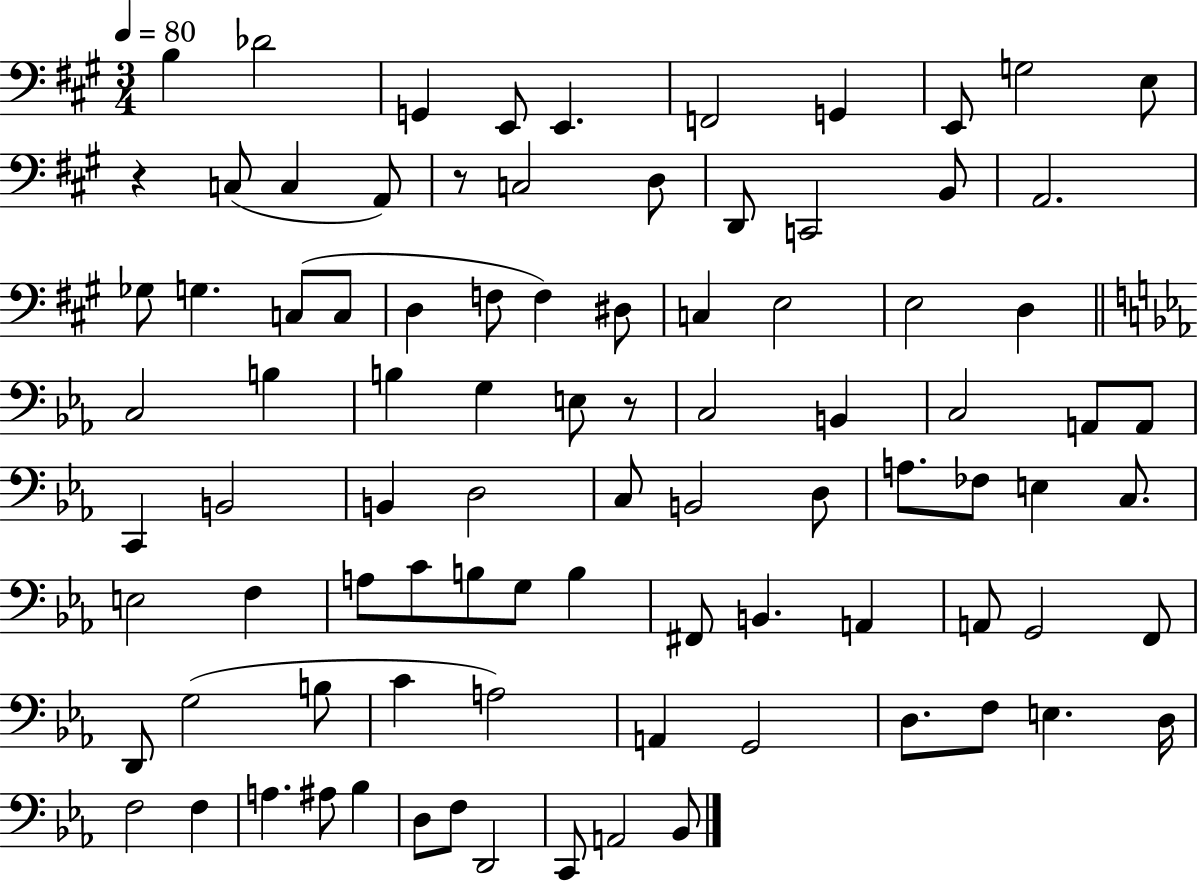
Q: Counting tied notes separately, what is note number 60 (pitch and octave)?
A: F#2